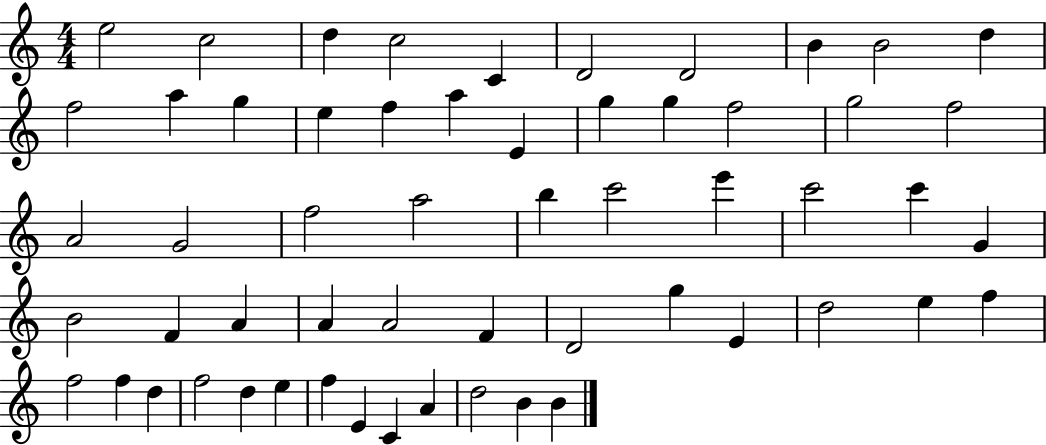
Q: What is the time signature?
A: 4/4